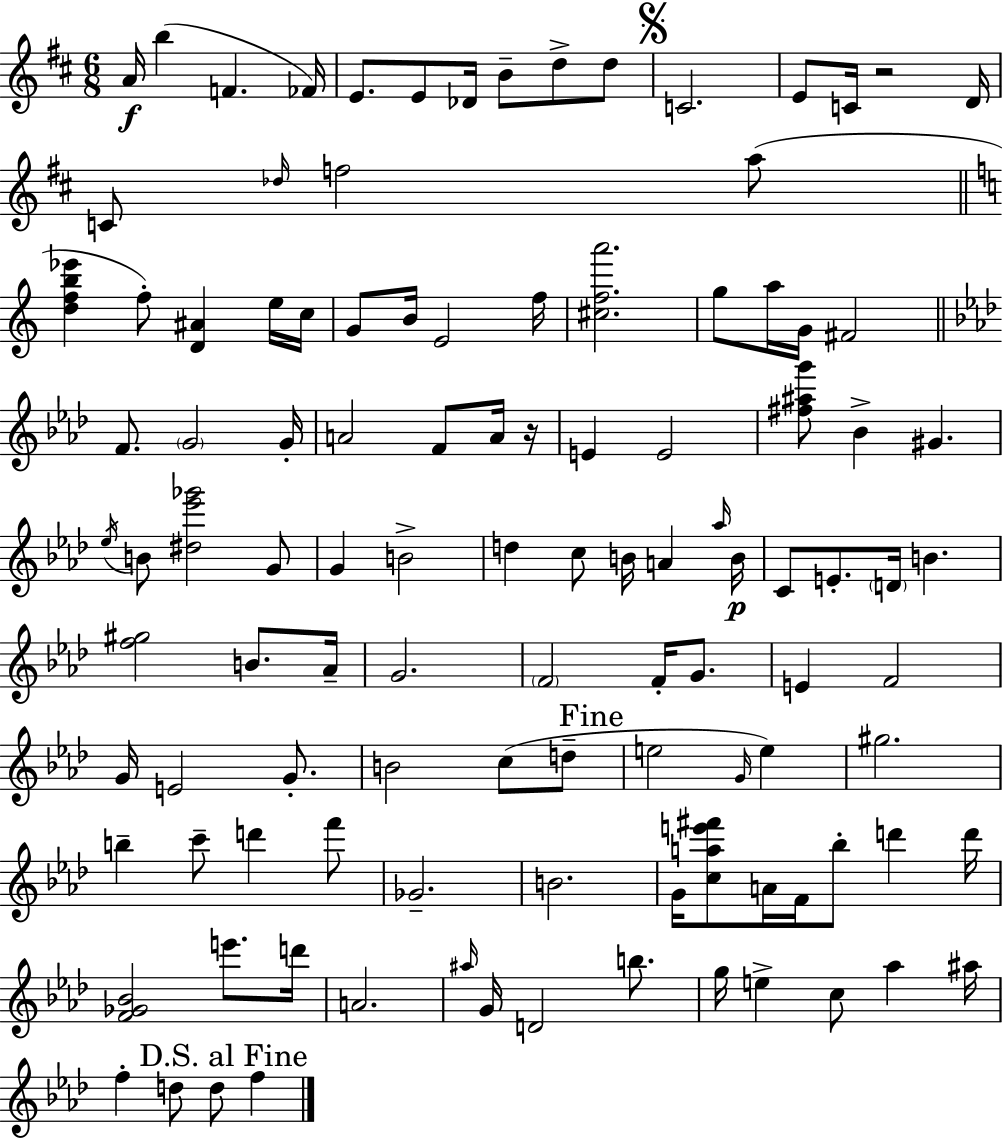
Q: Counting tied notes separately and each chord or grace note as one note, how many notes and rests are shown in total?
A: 110